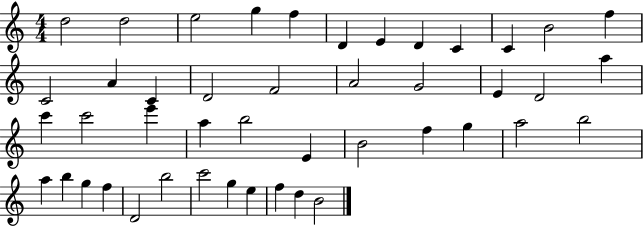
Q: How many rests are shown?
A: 0